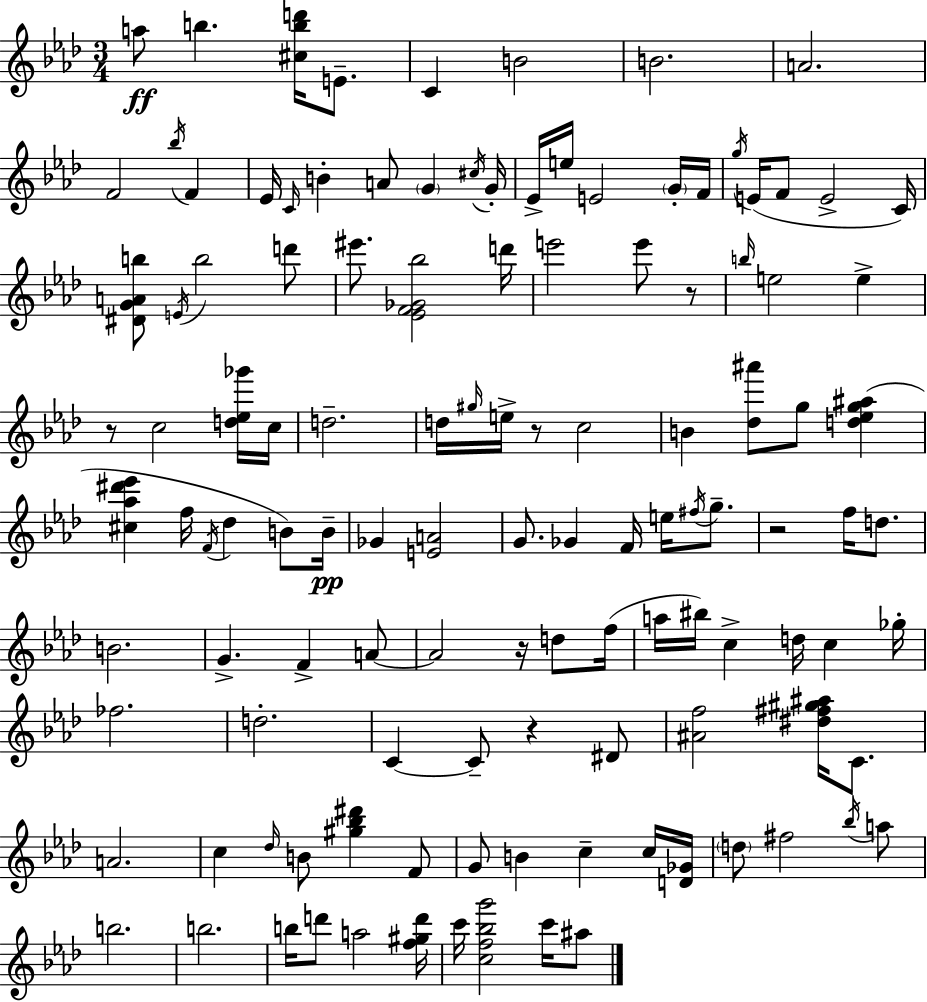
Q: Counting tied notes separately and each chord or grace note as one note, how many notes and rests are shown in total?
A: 120